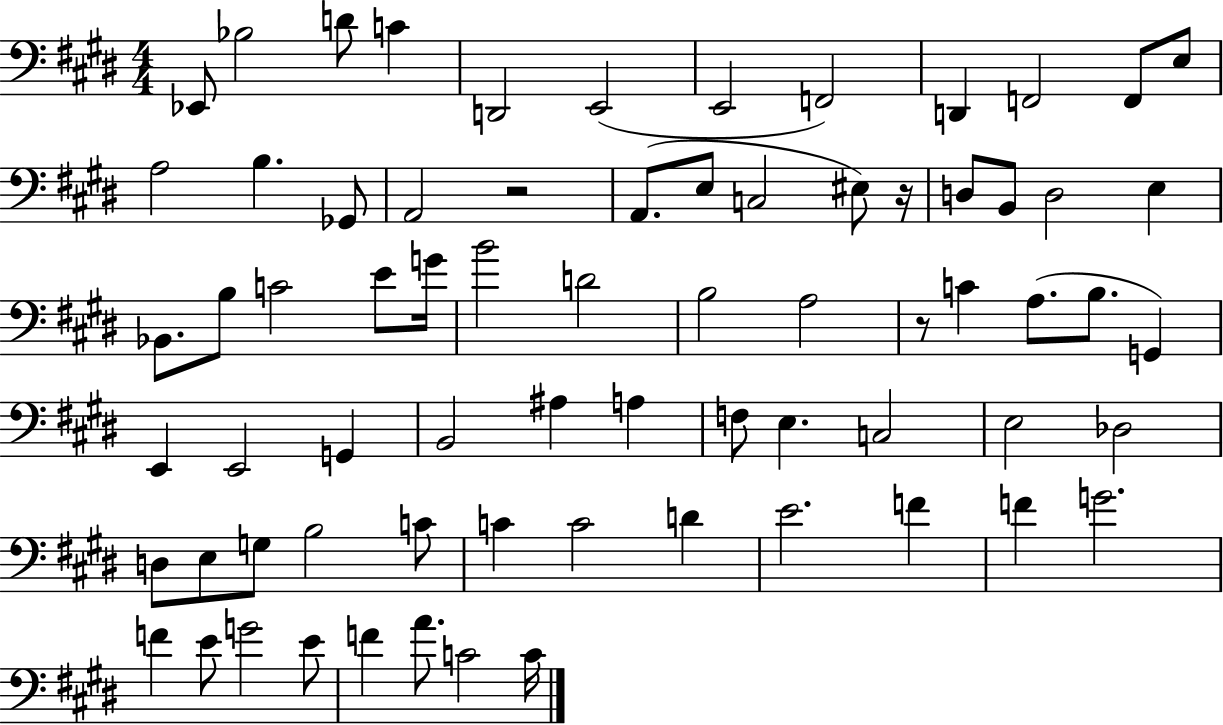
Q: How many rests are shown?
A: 3